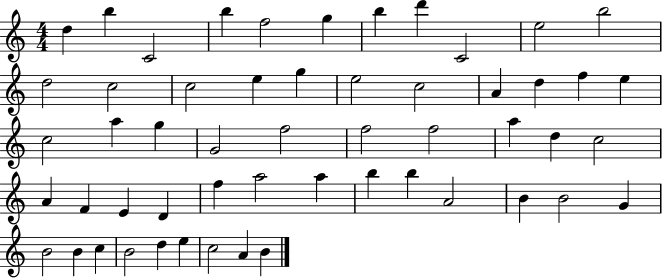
X:1
T:
M:4/4
L:1/8
K:C
d2 b2 C4 | b2 f4 g2 | b2 d'2 C4 | e4 b4 |
d4 c4 | c4 e2 g2 | e4 c4 | A2 d2 f2 e2 |
c4 a2 g2 | G4 f4 | f4 f4 | a2 d2 c4 |
A2 F2 E2 D2 | f2 a4 a2 | b2 b2 A4 | B2 B4 G2 |
B4 B2 c2 | B4 d2 e2 | c4 A2 B2 |]